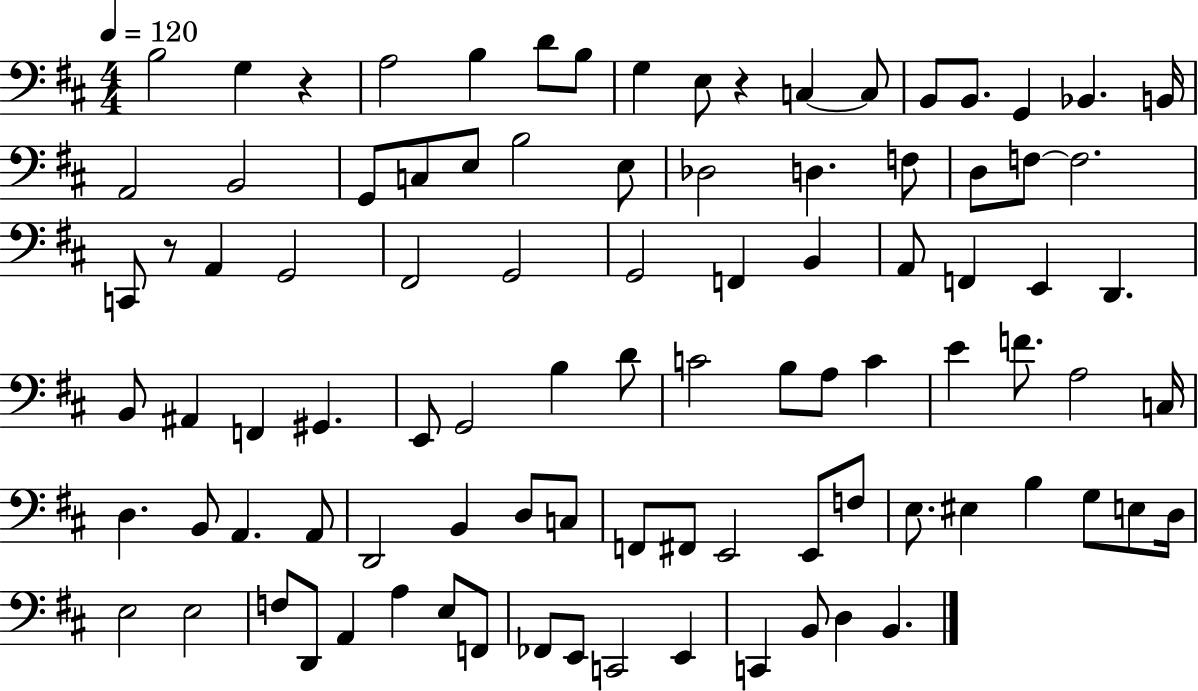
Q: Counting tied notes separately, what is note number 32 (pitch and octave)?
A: F#2